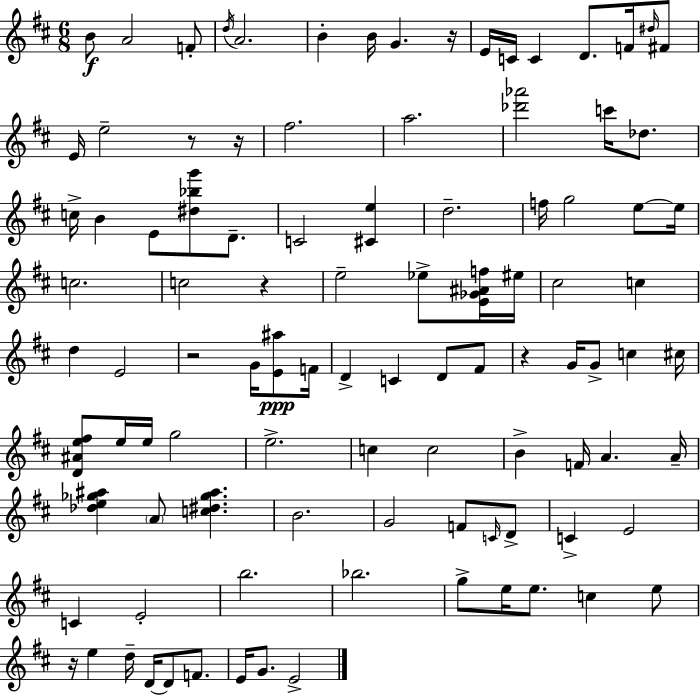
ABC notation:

X:1
T:
M:6/8
L:1/8
K:D
!f!B A4 .=F | {/d/2} A6 | .B2 B/2 G3 z/2 | E/2 =C/2 =C2 D3/2 =F/2 {^d/2} ^F |
E/2 !tenuto!e4 z z/2 | f6 | a6 | [_d'_a']4 =c'/2 _d3/2 |
!accent!=c/2 B2 E [^d_bg'] !tenuto!=D3/2 | =C4 [^Ce]2 | !tenuto!d6 | =f/2 g4 e- e/2 |
=c6 | =c4 z2 | !tenuto!e4 !accent!_e [=E_G^A=f]/2 ^e/2 | c4 =c2 |
d2 E4 | z4 G/2 !ppp![E^a] =F/2 | !accent!D2 =C2 D F | z2 G/2 !accent!G =c2 ^c/2 |
[D^Aef] e/2 e/2 g4 | !accent!e6 | =c2 =c4 | !accent!B2 =F/2 A3 !tenuto!A/2 |
[_de_g^a]2 =A [=c^d_g^a]3 | B6 | G4 =F {=C/2} !accent!D | !accent!=C2 E4 |
=C2 .E4 | b6 | _b6 | !accent!g e/2 e3/2 =c2 e |
z/2 e2 !tenuto!d/2 D/2- D =F3/2 | E/2 G3/2 !accent!E4 |]